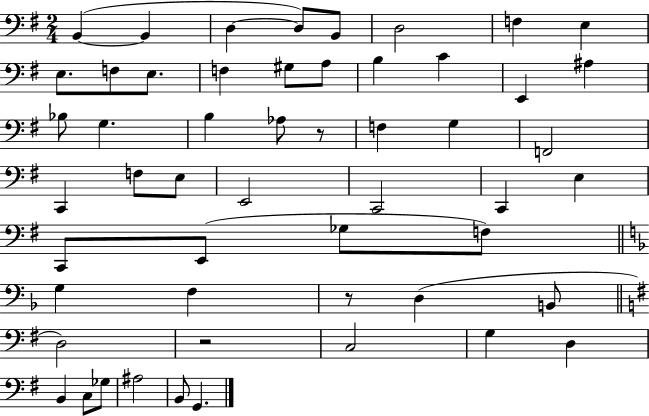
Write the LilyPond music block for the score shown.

{
  \clef bass
  \numericTimeSignature
  \time 2/4
  \key g \major
  b,4~( b,4 | d4~ d8) b,8 | d2 | f4 e4 | \break e8. f8 e8. | f4 gis8 a8 | b4 c'4 | e,4 ais4 | \break bes8 g4. | b4 aes8 r8 | f4 g4 | f,2 | \break c,4 f8 e8 | e,2 | c,2 | c,4 e4 | \break c,8 e,8( ges8 f8) | \bar "||" \break \key f \major g4 f4 | r8 d4( b,8 | \bar "||" \break \key g \major d2) | r2 | c2 | g4 d4 | \break b,4 c8 ges8 | ais2 | b,8 g,4. | \bar "|."
}